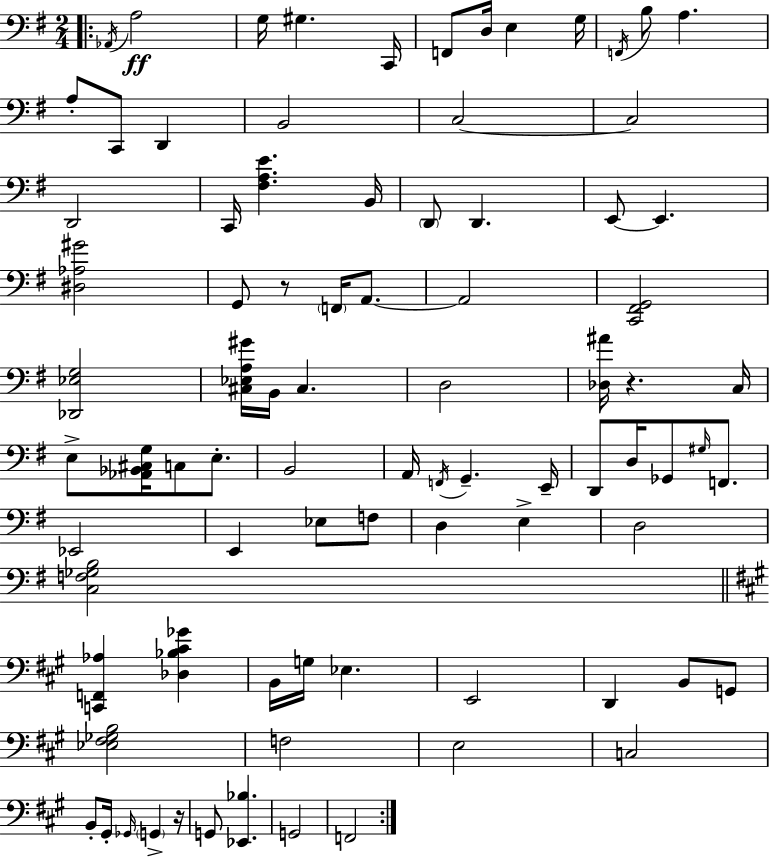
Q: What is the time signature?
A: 2/4